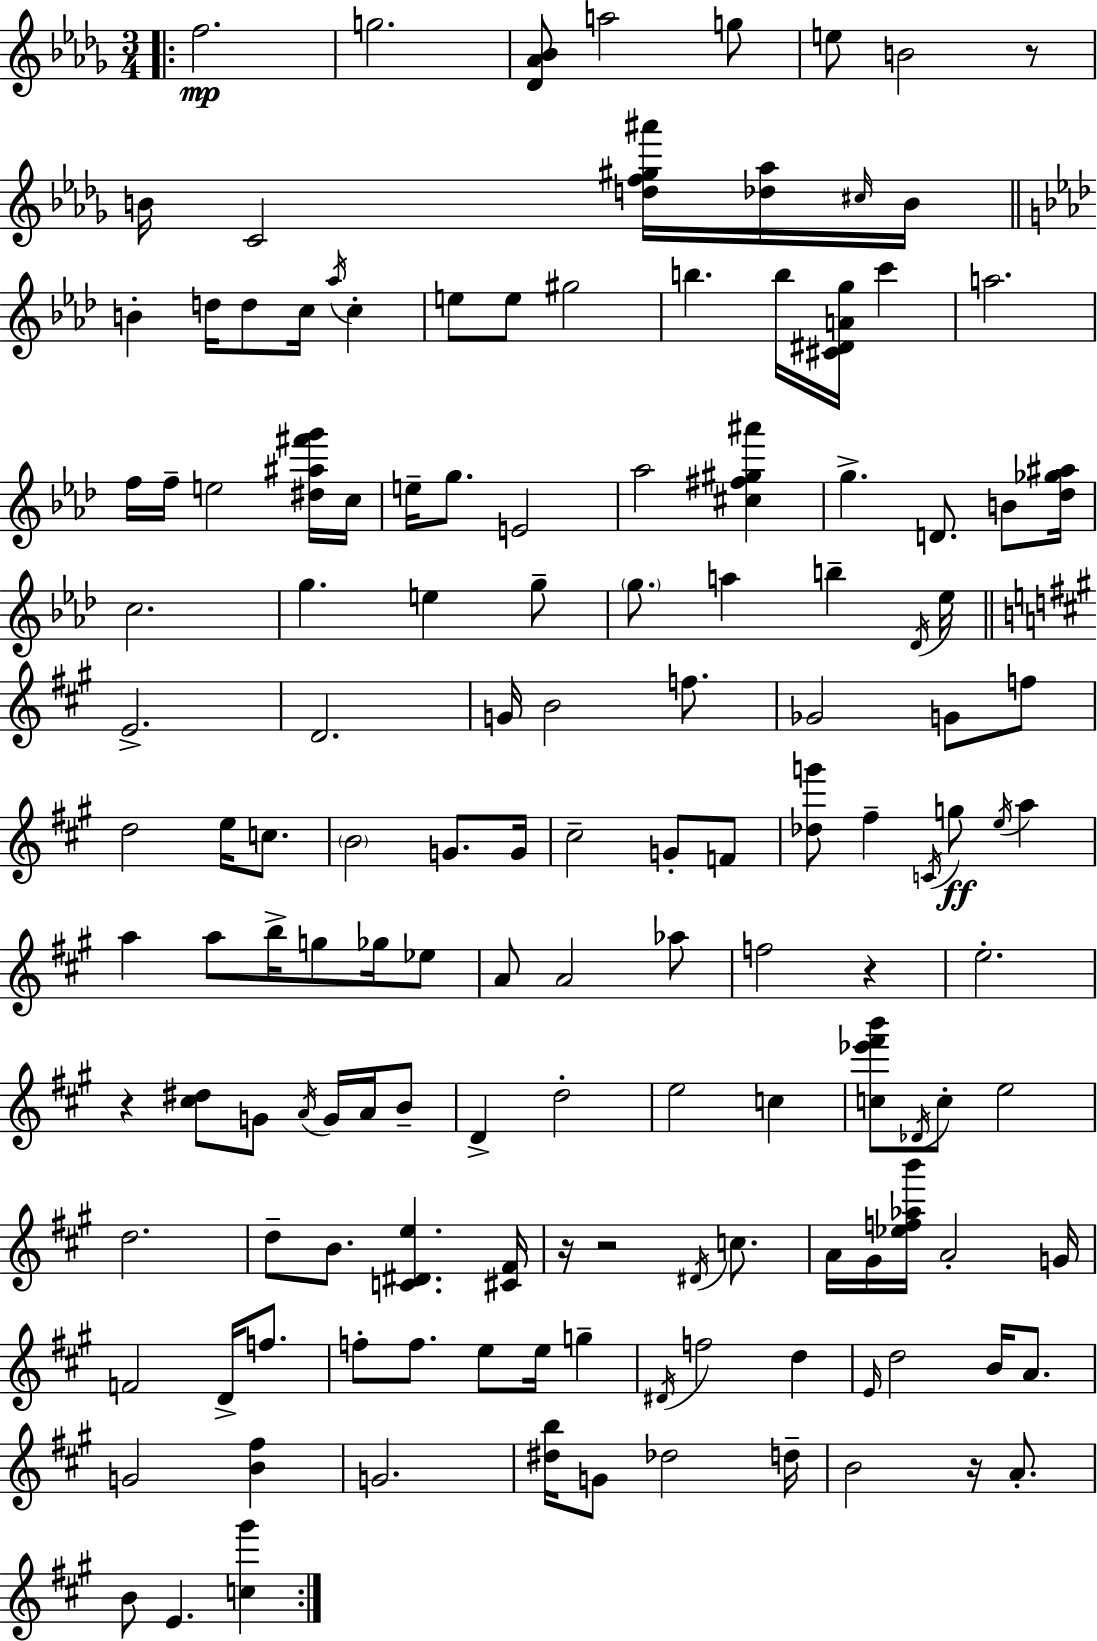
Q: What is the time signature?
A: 3/4